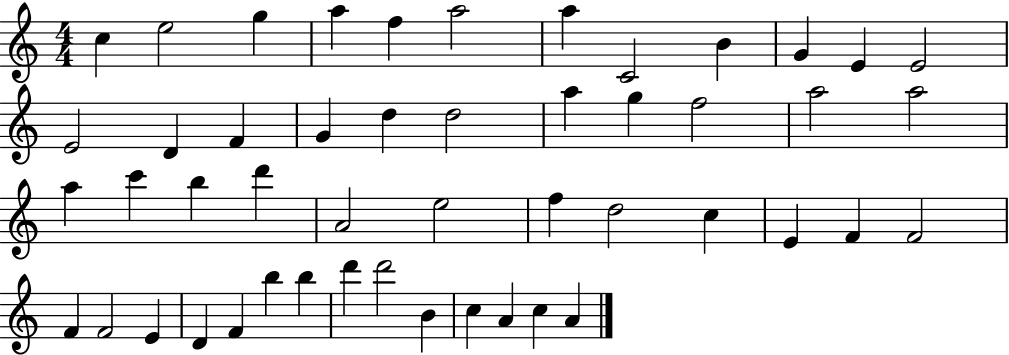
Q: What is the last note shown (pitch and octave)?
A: A4